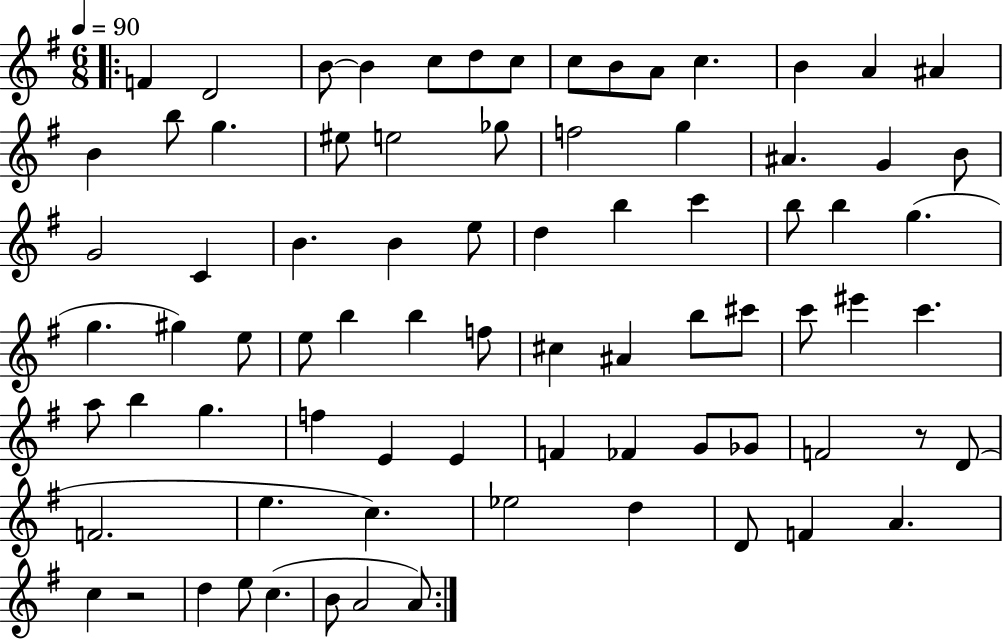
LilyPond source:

{
  \clef treble
  \numericTimeSignature
  \time 6/8
  \key g \major
  \tempo 4 = 90
  \repeat volta 2 { \bar ".|:" f'4 d'2 | b'8~ b'4 c''8 d''8 c''8 | c''8 b'8 a'8 c''4. | b'4 a'4 ais'4 | \break b'4 b''8 g''4. | eis''8 e''2 ges''8 | f''2 g''4 | ais'4. g'4 b'8 | \break g'2 c'4 | b'4. b'4 e''8 | d''4 b''4 c'''4 | b''8 b''4 g''4.( | \break g''4. gis''4) e''8 | e''8 b''4 b''4 f''8 | cis''4 ais'4 b''8 cis'''8 | c'''8 eis'''4 c'''4. | \break a''8 b''4 g''4. | f''4 e'4 e'4 | f'4 fes'4 g'8 ges'8 | f'2 r8 d'8( | \break f'2. | e''4. c''4.) | ees''2 d''4 | d'8 f'4 a'4. | \break c''4 r2 | d''4 e''8 c''4.( | b'8 a'2 a'8) | }
}